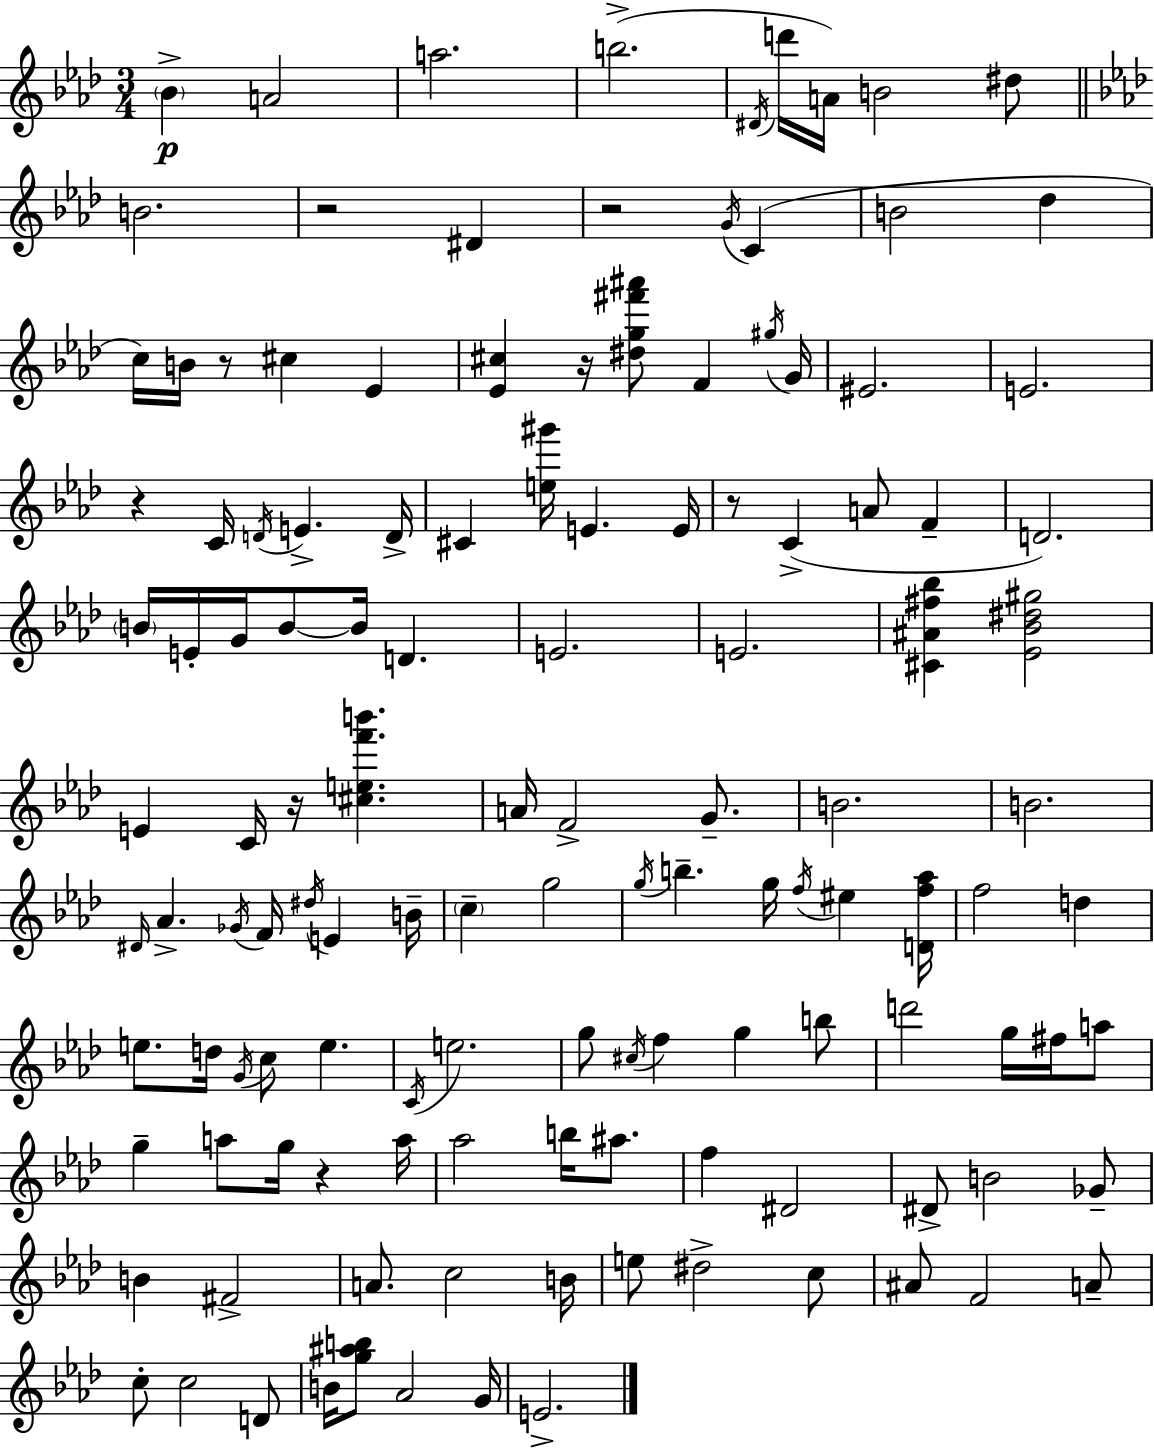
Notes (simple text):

Bb4/q A4/h A5/h. B5/h. {D#4/s} D6/s A4/s B4/h D#5/e B4/h. R/h D#4/q R/h {G4/s} C4/q B4/h Db5/q C5/s B4/s R/e C#5/q Eb4/q [Eb4,C#5]/q R/s [D#5,G5,F#6,A#6]/e F4/q {G#5/s} G4/s E#4/h. E4/h. R/q C4/s {D4/s} E4/q. D4/s C#4/q [E5,G#6]/s E4/q. E4/s R/e C4/q A4/e F4/q D4/h. B4/s E4/s G4/s B4/e B4/s D4/q. E4/h. E4/h. [C#4,A#4,F#5,Bb5]/q [Eb4,Bb4,D#5,G#5]/h E4/q C4/s R/s [C#5,E5,F6,B6]/q. A4/s F4/h G4/e. B4/h. B4/h. {D#4/s} Ab4/q. {Gb4/s} F4/s {D#5/s} E4/q B4/s C5/q G5/h {G5/s} B5/q. G5/s {F5/s} E#5/q [D4,F5,Ab5]/s F5/h D5/q E5/e. D5/s {G4/s} C5/e E5/q. {C4/s} E5/h. G5/e {C#5/s} F5/q G5/q B5/e D6/h G5/s F#5/s A5/e G5/q A5/e G5/s R/q A5/s Ab5/h B5/s A#5/e. F5/q D#4/h D#4/e B4/h Gb4/e B4/q F#4/h A4/e. C5/h B4/s E5/e D#5/h C5/e A#4/e F4/h A4/e C5/e C5/h D4/e B4/s [G5,A#5,B5]/e Ab4/h G4/s E4/h.